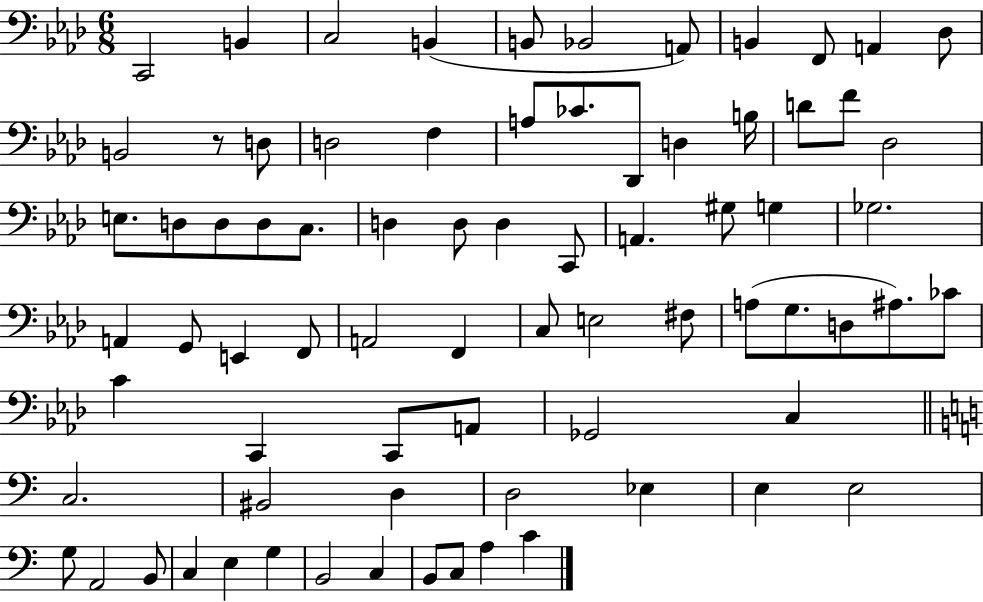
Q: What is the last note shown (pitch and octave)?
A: C4